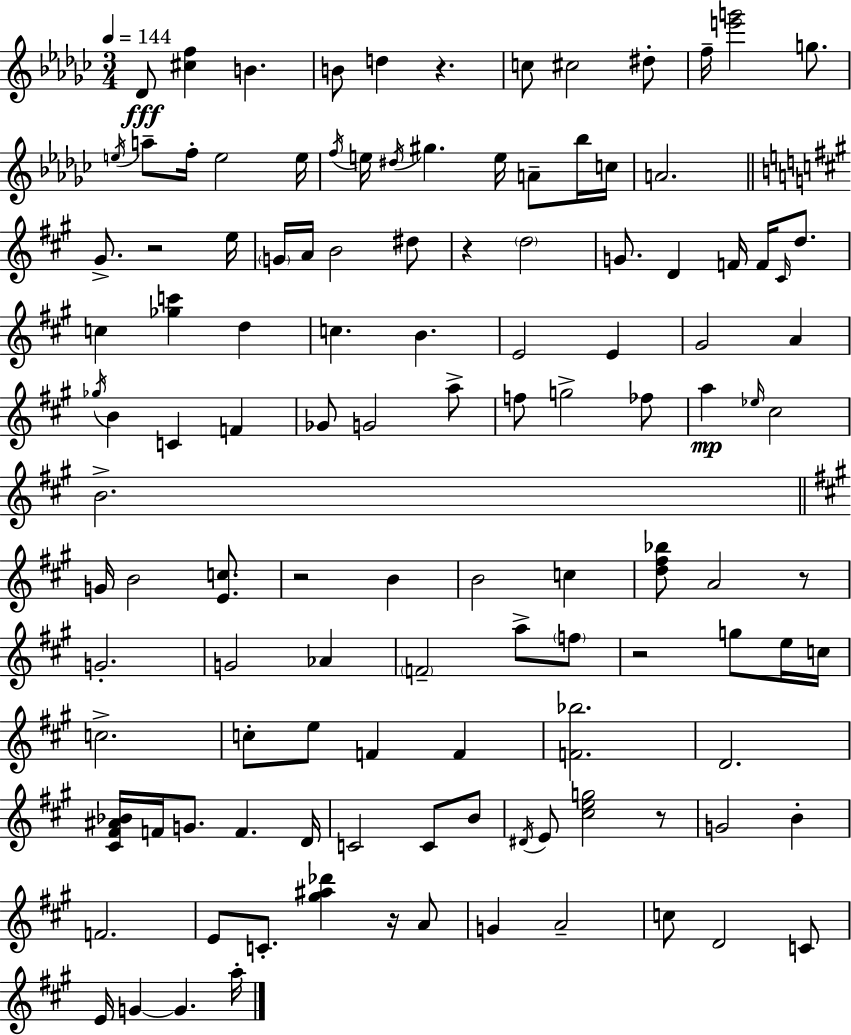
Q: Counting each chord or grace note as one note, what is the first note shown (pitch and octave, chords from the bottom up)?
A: Db4